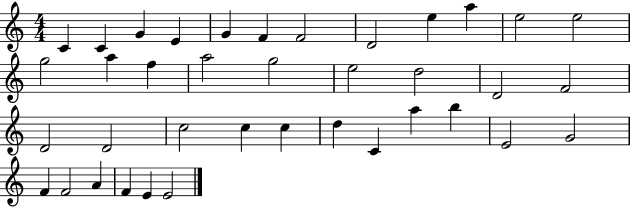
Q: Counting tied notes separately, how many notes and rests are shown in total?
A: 38